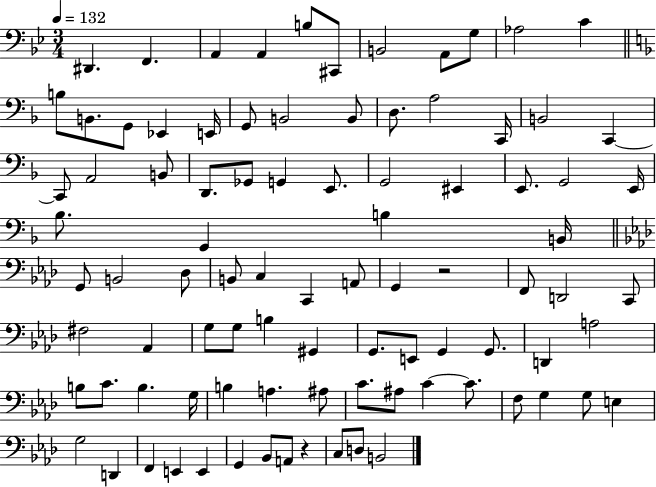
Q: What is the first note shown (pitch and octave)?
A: D#2